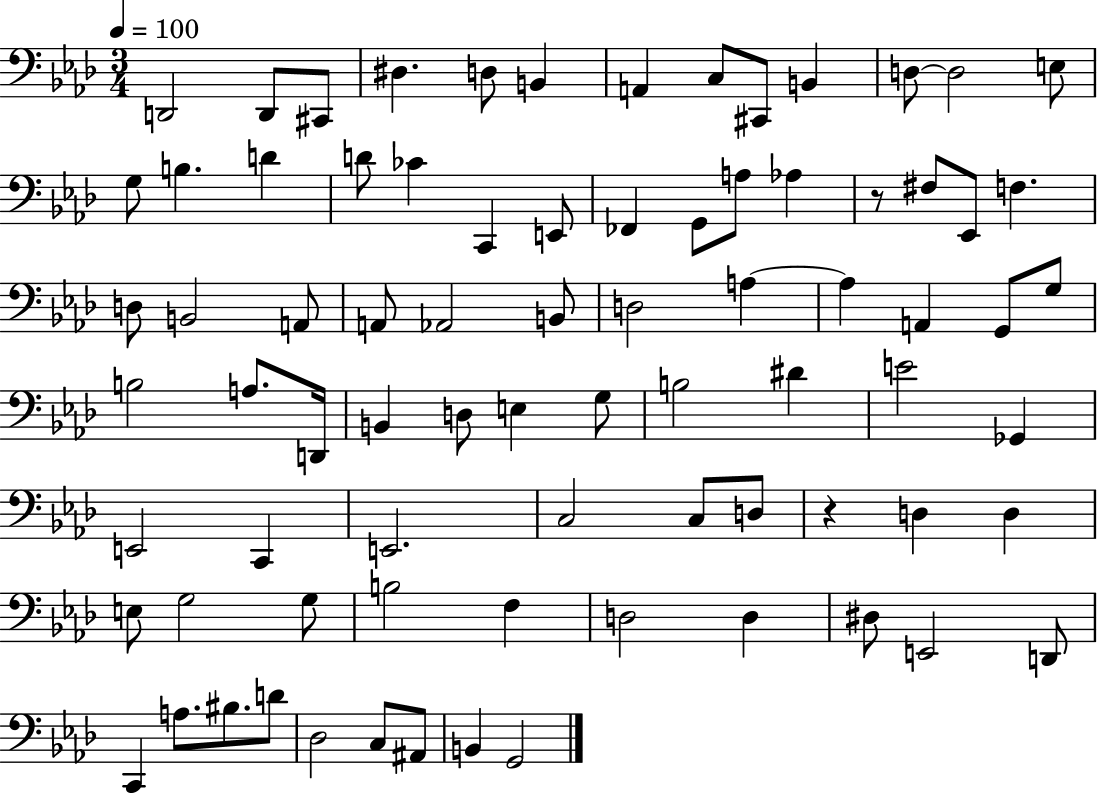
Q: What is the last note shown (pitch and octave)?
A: G2